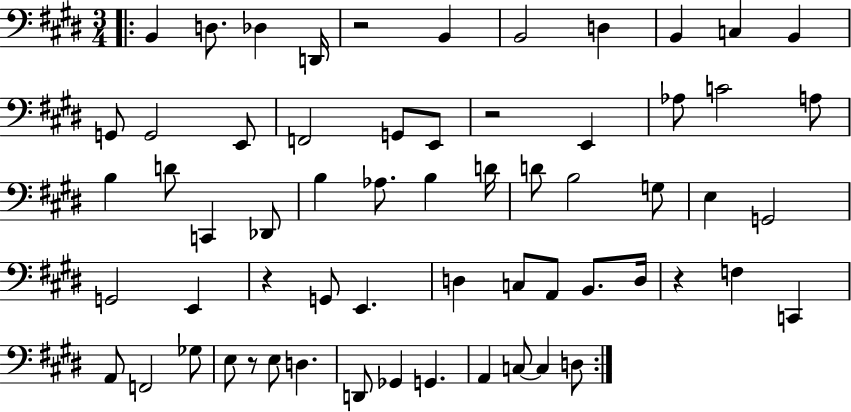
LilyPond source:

{
  \clef bass
  \numericTimeSignature
  \time 3/4
  \key e \major
  \repeat volta 2 { \bar ".|:" b,4 d8. des4 d,16 | r2 b,4 | b,2 d4 | b,4 c4 b,4 | \break g,8 g,2 e,8 | f,2 g,8 e,8 | r2 e,4 | aes8 c'2 a8 | \break b4 d'8 c,4 des,8 | b4 aes8. b4 d'16 | d'8 b2 g8 | e4 g,2 | \break g,2 e,4 | r4 g,8 e,4. | d4 c8 a,8 b,8. d16 | r4 f4 c,4 | \break a,8 f,2 ges8 | e8 r8 e8 d4. | d,8 ges,4 g,4. | a,4 c8~ c4 d8 | \break }
}